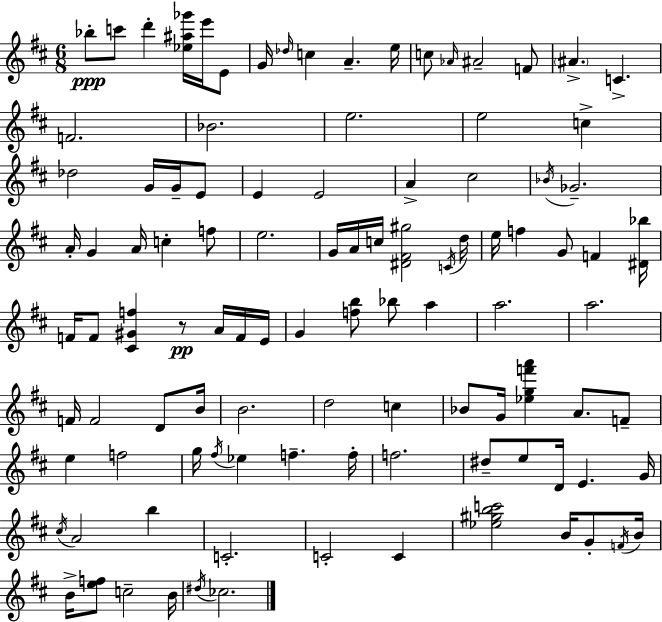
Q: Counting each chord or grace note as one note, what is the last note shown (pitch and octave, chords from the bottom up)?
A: Cb5